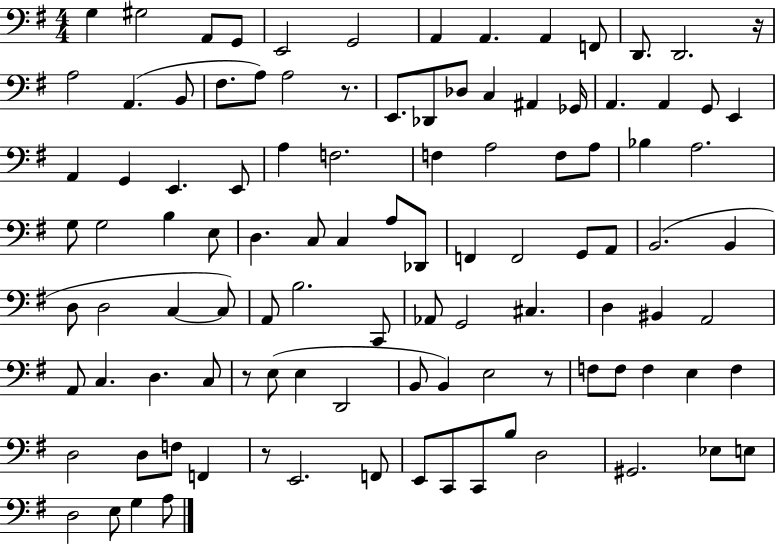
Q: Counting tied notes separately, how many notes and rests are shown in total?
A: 106